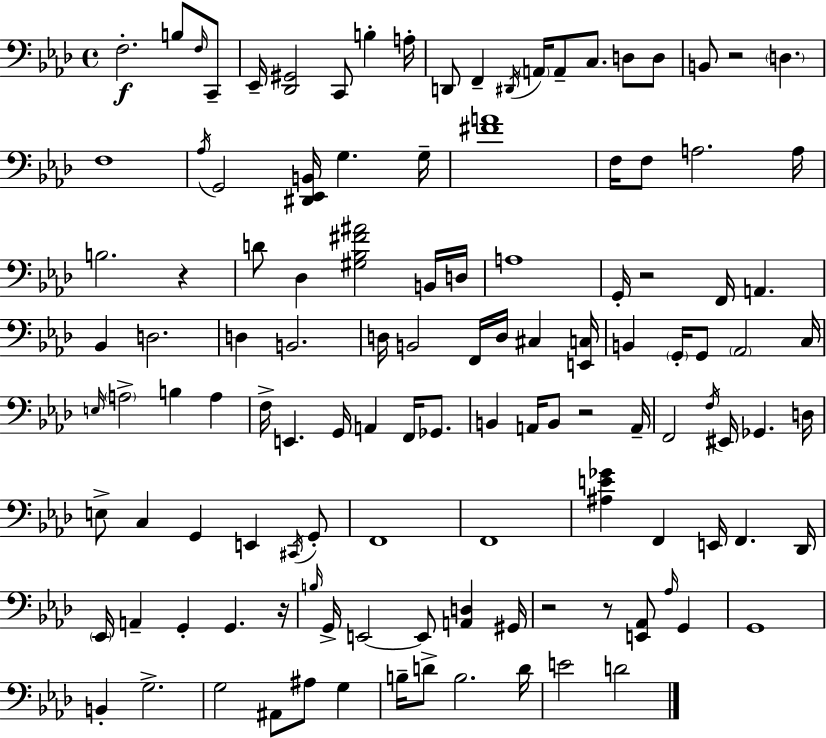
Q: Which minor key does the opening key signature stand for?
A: F minor